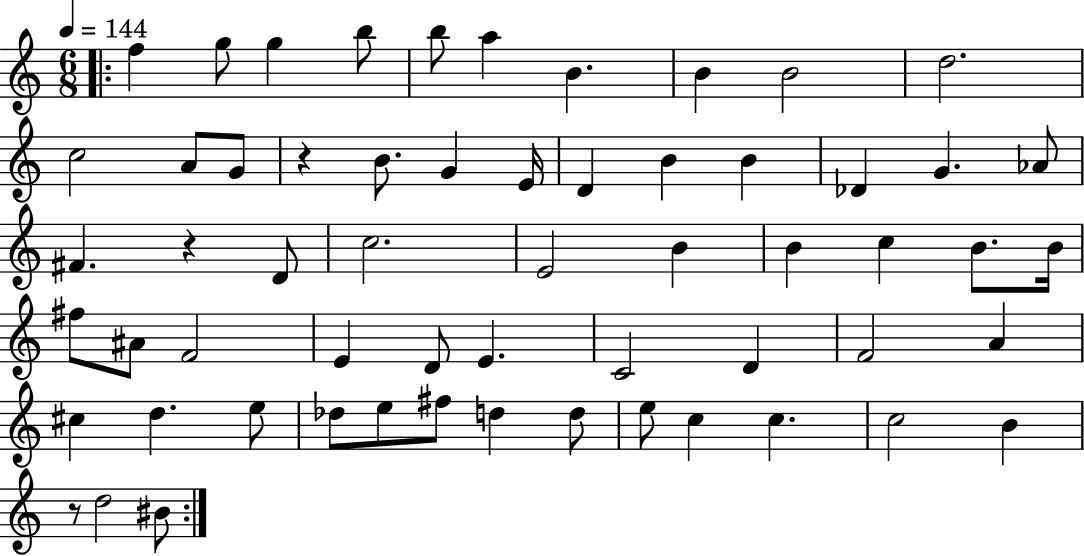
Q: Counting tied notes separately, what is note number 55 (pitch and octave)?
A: D5